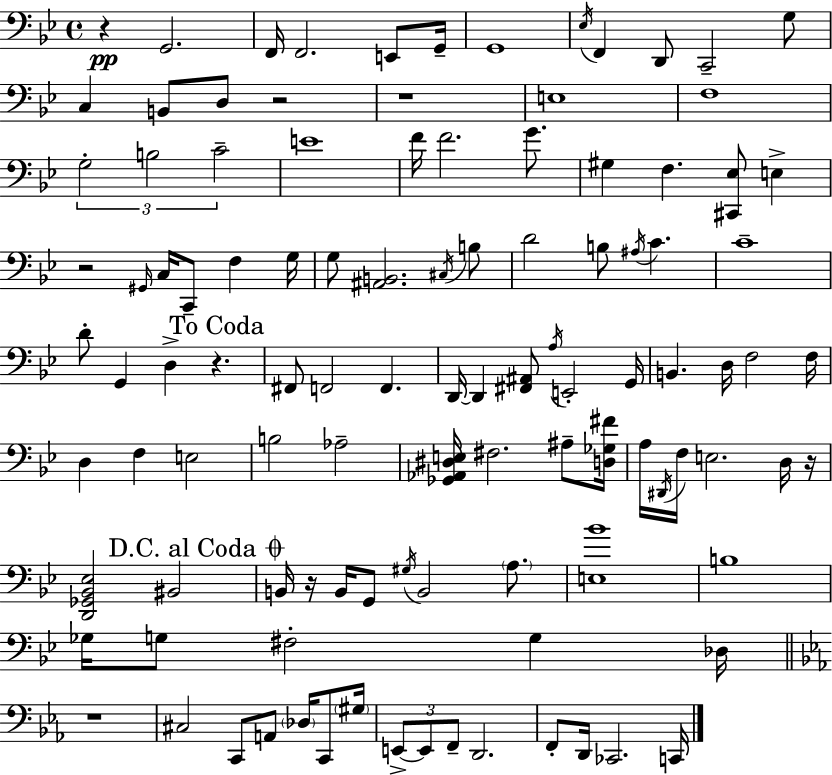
X:1
T:
M:C
L:1/8
K:Gm clef=bass
!pp!z2 G,,6 | F,,/2 F,,6 =E,, !tenuto!G,,/2 | G,,8 | {/E,/2} F,,2 D,, !tenuto!C,,4 G, |
C,2 =B,, D, z4 | z8 | =E,8 | F,8 |
(3.G,4 =B,4 !tenuto!C4 | =E8 | F/2 F6 G3/2 | ^G,2 F,3 [^C,,E,] !accent!=E,2 |
z4 {^G,,/2} C,/2 !tenuto!C,, F,2 =G,/2 | G, [^A,,=B,,]6 {/^C,/2} =B, | D4 =B, {/^A,/2} C3 | !tenuto!C8 |
.D G,,2 !accent!D,2 z3 "^To Coda"| ^F,, =F,,4 =F,,3 | D,,/2- D,,2 [^F,,^A,,] {/=A,/2} .=E,,4 G,,/2 | =B,,3 D,/2 F,4 F,/2 |
D,2 F,2 =E,4 | =B,4 !tenuto!_A,4 | [_G,,_A,,^D,=E,]/2 ^F,6 !tenuto!^A, [=D,_G,^F]/2 | A,/2 {/^D,,/2} F,/2 =E,6 =D,/2 z/2 |
[D,,_G,,B,,E,]4 ^B,,4 "^D.C. al Coda"| !coda!=B,,/2 z/2 =B,,/2 G,, {/^G,/2} =B,,4 A,3/2 | [=E,B]8 | =B,8 |
_G,/2 =G, .^F,4 =G,2 _D,/2 ||
K:Cm clef=bass
z8 | ^C,4 =C,, =A,, _D,/2 =C,, ^G,/2 | (3!accent!=E,,- =E,, !tenuto!F,, D,,6 | .F,, D,,/2 _C,,6 =C,,/2 |]